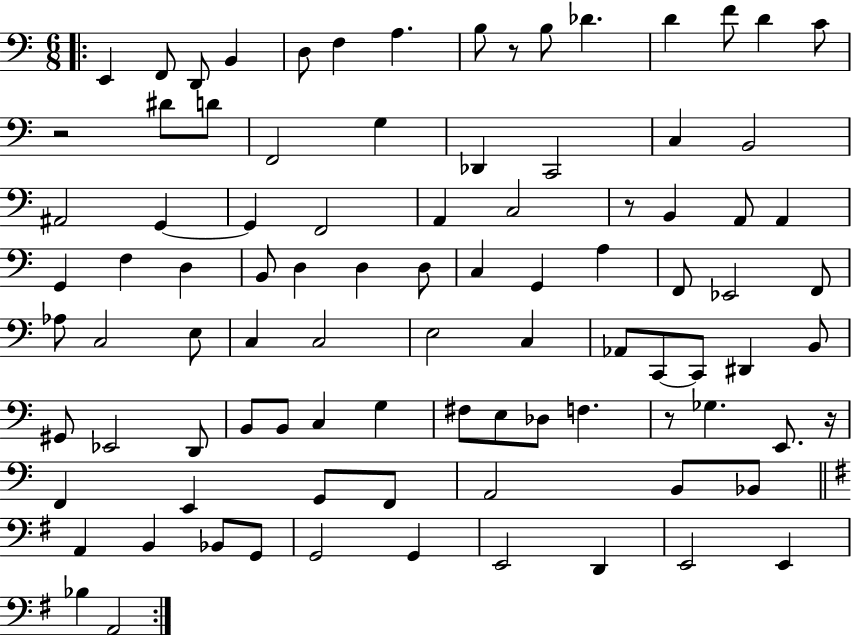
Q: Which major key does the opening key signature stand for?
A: C major